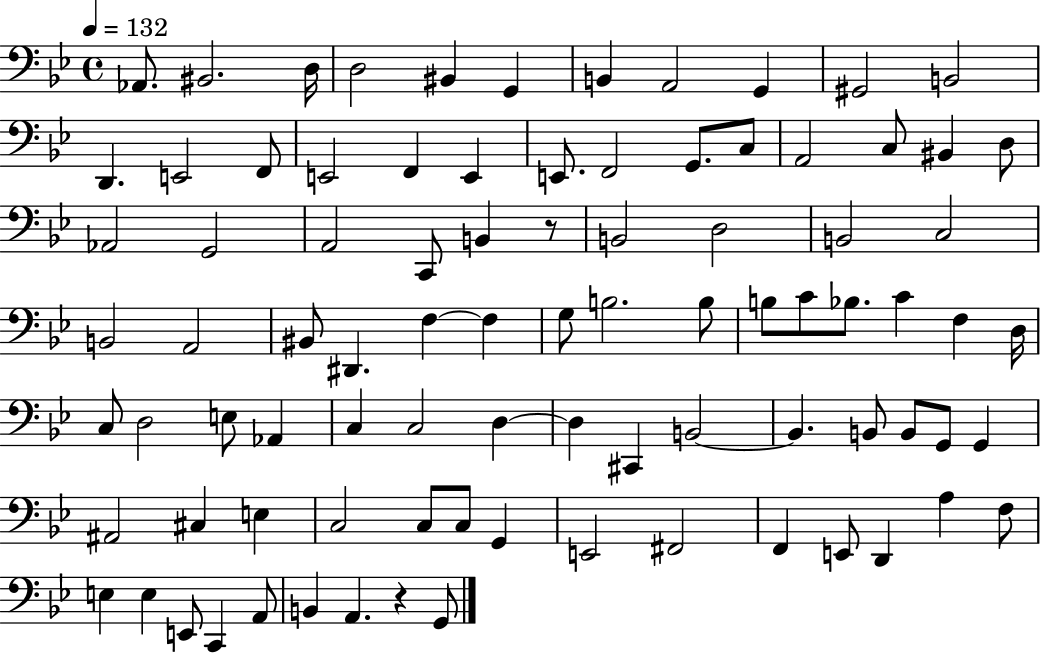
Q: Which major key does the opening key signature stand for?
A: Bb major